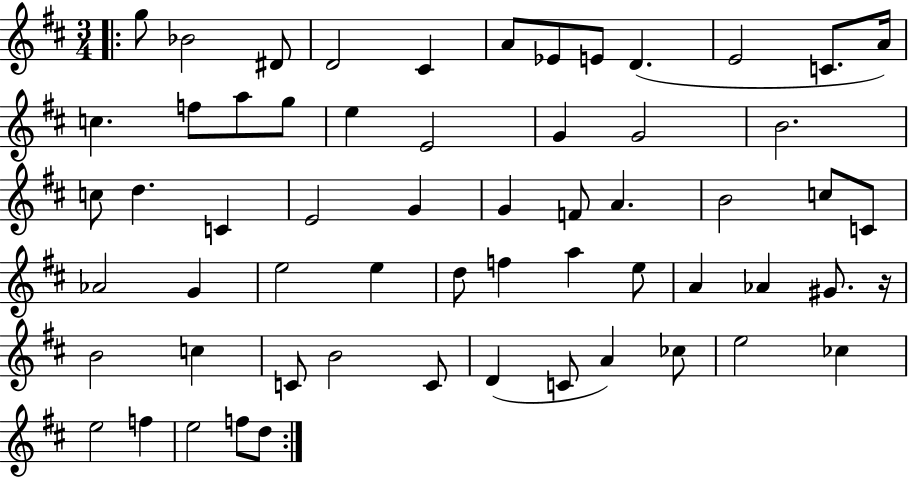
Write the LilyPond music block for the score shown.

{
  \clef treble
  \numericTimeSignature
  \time 3/4
  \key d \major
  \repeat volta 2 { \bar ".|:" g''8 bes'2 dis'8 | d'2 cis'4 | a'8 ees'8 e'8 d'4.( | e'2 c'8. a'16) | \break c''4. f''8 a''8 g''8 | e''4 e'2 | g'4 g'2 | b'2. | \break c''8 d''4. c'4 | e'2 g'4 | g'4 f'8 a'4. | b'2 c''8 c'8 | \break aes'2 g'4 | e''2 e''4 | d''8 f''4 a''4 e''8 | a'4 aes'4 gis'8. r16 | \break b'2 c''4 | c'8 b'2 c'8 | d'4( c'8 a'4) ces''8 | e''2 ces''4 | \break e''2 f''4 | e''2 f''8 d''8 | }
}